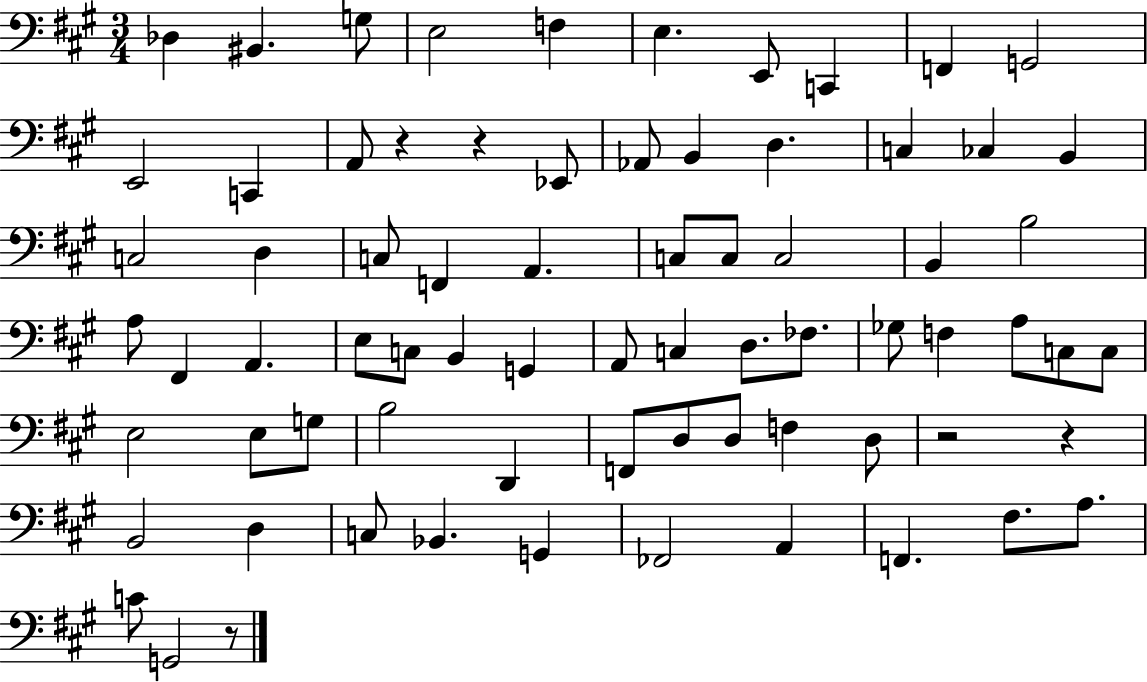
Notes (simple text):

Db3/q B#2/q. G3/e E3/h F3/q E3/q. E2/e C2/q F2/q G2/h E2/h C2/q A2/e R/q R/q Eb2/e Ab2/e B2/q D3/q. C3/q Cb3/q B2/q C3/h D3/q C3/e F2/q A2/q. C3/e C3/e C3/h B2/q B3/h A3/e F#2/q A2/q. E3/e C3/e B2/q G2/q A2/e C3/q D3/e. Fb3/e. Gb3/e F3/q A3/e C3/e C3/e E3/h E3/e G3/e B3/h D2/q F2/e D3/e D3/e F3/q D3/e R/h R/q B2/h D3/q C3/e Bb2/q. G2/q Fb2/h A2/q F2/q. F#3/e. A3/e. C4/e G2/h R/e